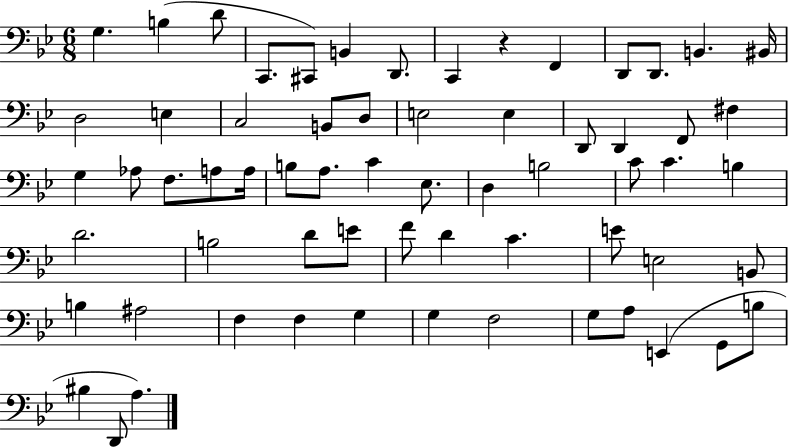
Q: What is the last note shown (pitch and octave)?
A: A3